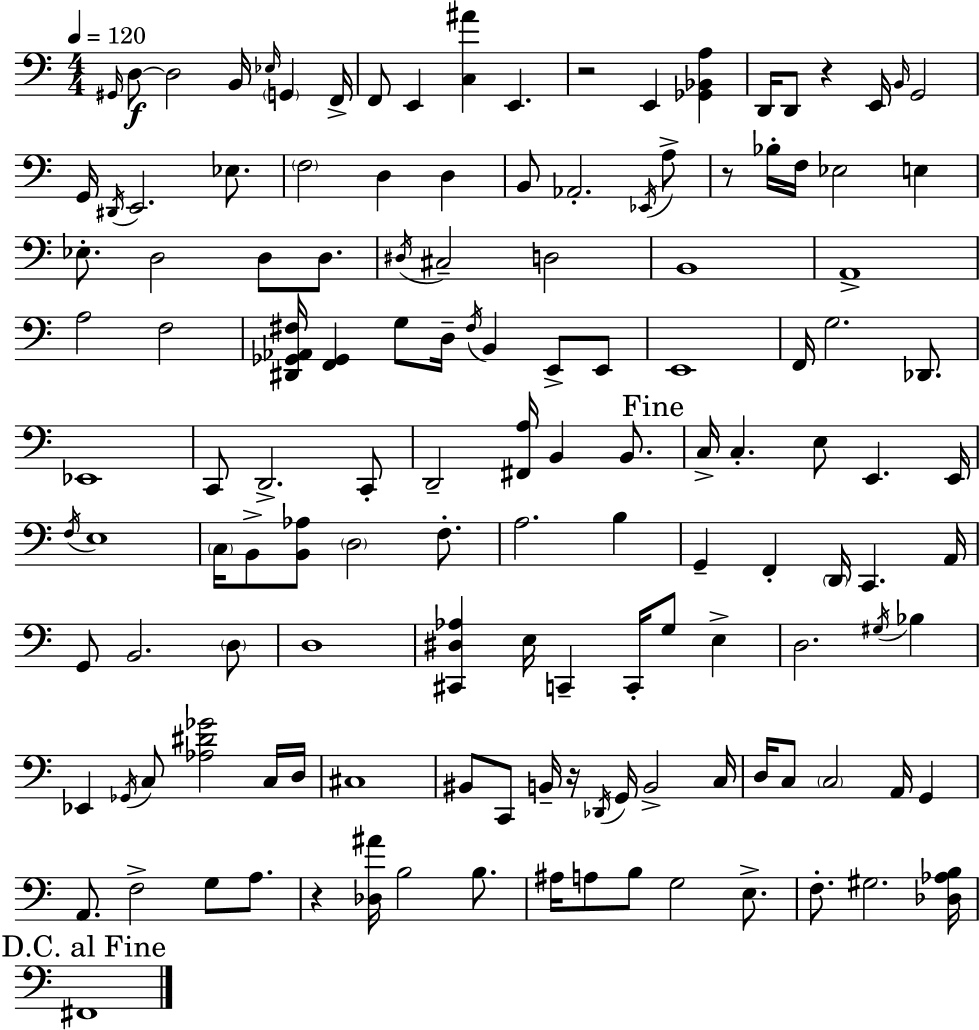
{G#2/s} D3/e D3/h B2/s {Eb3/s} G2/q F2/s F2/e E2/q [C3,A#4]/q E2/q. R/h E2/q [Gb2,Bb2,A3]/q D2/s D2/e R/q E2/s {B2/s} G2/h G2/s {D#2/s} E2/h. Eb3/e. F3/h D3/q D3/q B2/e Ab2/h. {Eb2/s} A3/e R/e Bb3/s F3/s Eb3/h E3/q Eb3/e. D3/h D3/e D3/e. {D#3/s} C#3/h D3/h B2/w A2/w A3/h F3/h [D#2,Gb2,Ab2,F#3]/s [F2,Gb2]/q G3/e D3/s {F#3/s} B2/q E2/e E2/e E2/w F2/s G3/h. Db2/e. Eb2/w C2/e D2/h. C2/e D2/h [F#2,A3]/s B2/q B2/e. C3/s C3/q. E3/e E2/q. E2/s {F3/s} E3/w C3/s B2/e [B2,Ab3]/e D3/h F3/e. A3/h. B3/q G2/q F2/q D2/s C2/q. A2/s G2/e B2/h. D3/e D3/w [C#2,D#3,Ab3]/q E3/s C2/q C2/s G3/e E3/q D3/h. {G#3/s} Bb3/q Eb2/q {Gb2/s} C3/e [Ab3,D#4,Gb4]/h C3/s D3/s C#3/w B#2/e C2/e B2/s R/s {Db2/s} G2/s B2/h C3/s D3/s C3/e C3/h A2/s G2/q A2/e. F3/h G3/e A3/e. R/q [Db3,A#4]/s B3/h B3/e. A#3/s A3/e B3/e G3/h E3/e. F3/e. G#3/h. [Db3,Ab3,B3]/s F#2/w